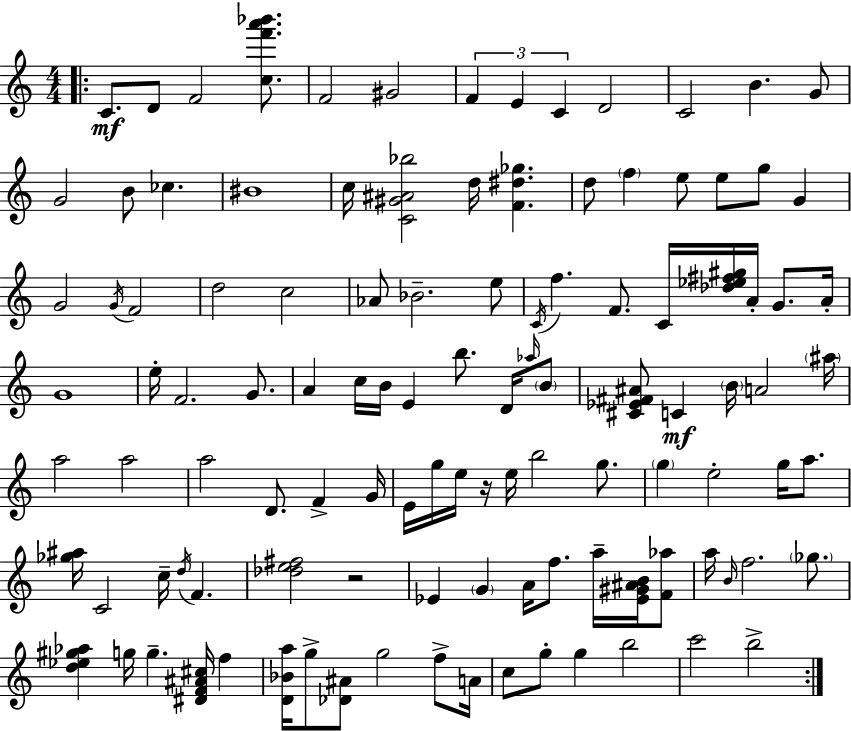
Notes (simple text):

C4/e. D4/e F4/h [C5,F6,A6,Bb6]/e. F4/h G#4/h 3(F4/q E4/q C4/q) D4/h C4/h B4/q. G4/e G4/h B4/e Cb5/q. B#4/w C5/s [C4,G#4,A#4,Bb5]/h D5/s [F4,D#5,Gb5]/q. D5/e F5/q E5/e E5/e G5/e G4/q G4/h {G4/s} F4/h D5/h C5/h Ab4/e Bb4/h. E5/e {C4/s} F5/q. F4/e. C4/s [Db5,Eb5,F#5,G#5]/s A4/s G4/e. A4/s G4/w E5/s F4/h. G4/e. A4/q C5/s B4/s E4/q B5/e. D4/s {Ab5/s} B4/e [C#4,Eb4,F#4,A#4]/e C4/q B4/s A4/h A#5/s A5/h A5/h A5/h D4/e. F4/q G4/s E4/s G5/s E5/s R/s E5/s B5/h G5/e. G5/q E5/h G5/s A5/e. [Gb5,A#5]/s C4/h C5/s {D5/s} F4/q. [Db5,E5,F#5]/h R/h Eb4/q G4/q A4/s F5/e. A5/s [Eb4,G#4,A#4,B4]/s [F4,Ab5]/e A5/s {B4/s} F5/h. Gb5/e. [D5,Eb5,G#5,Ab5]/q G5/s G5/q. [D#4,F4,A#4,C#5]/s F5/q [D4,Bb4,A5]/s G5/e [Db4,A#4]/e G5/h F5/e A4/s C5/e G5/e G5/q B5/h C6/h B5/h